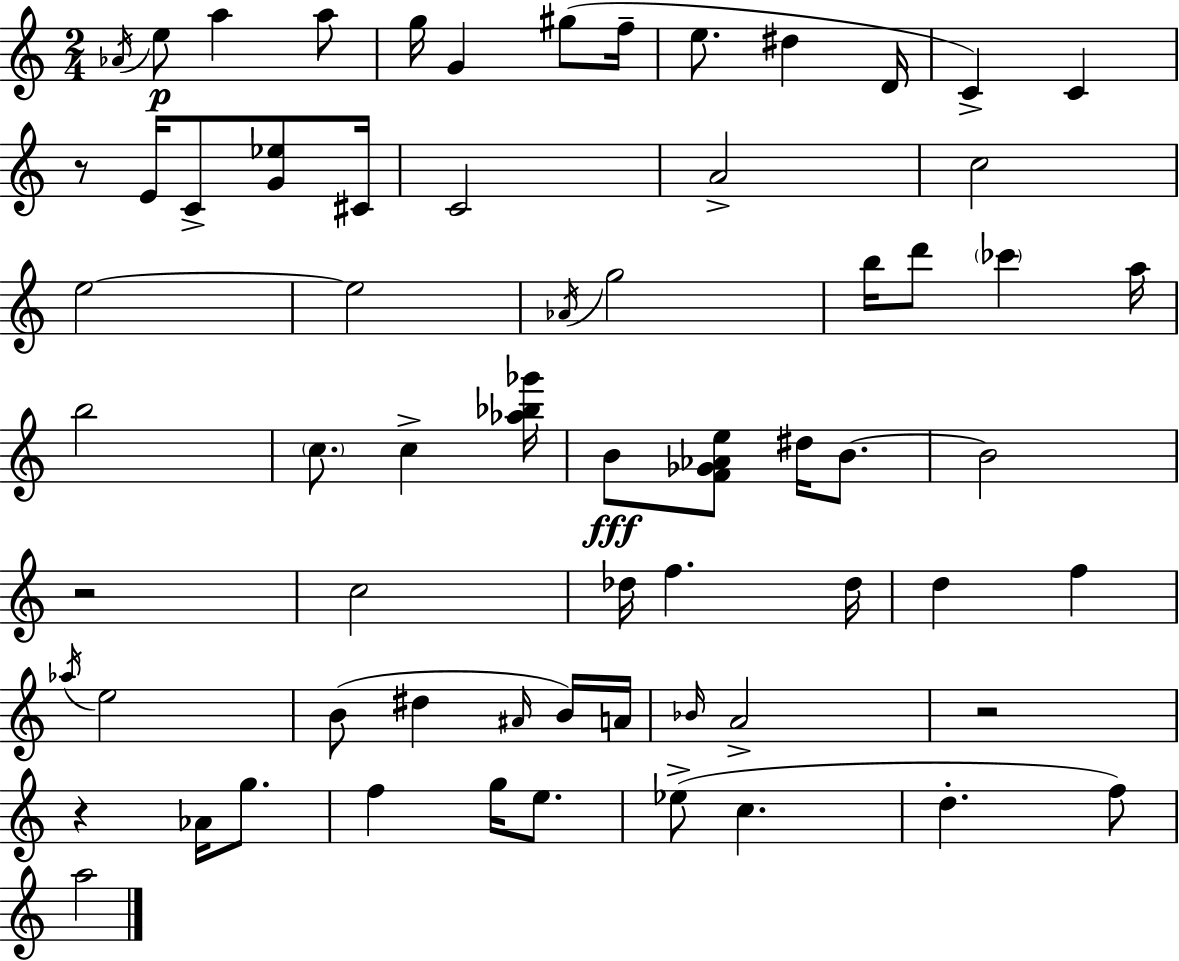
{Ab4/s} E5/e A5/q A5/e G5/s G4/q G#5/e F5/s E5/e. D#5/q D4/s C4/q C4/q R/e E4/s C4/e [G4,Eb5]/e C#4/s C4/h A4/h C5/h E5/h E5/h {Ab4/s} G5/h B5/s D6/e Cb6/q A5/s B5/h C5/e. C5/q [Ab5,Bb5,Gb6]/s B4/e [F4,Gb4,Ab4,E5]/e D#5/s B4/e. B4/h R/h C5/h Db5/s F5/q. Db5/s D5/q F5/q {Ab5/s} E5/h B4/e D#5/q {A#4/s} B4/s A4/s {Bb4/s} A4/h R/h R/q Ab4/s G5/e. F5/q G5/s E5/e. Eb5/e C5/q. D5/q. F5/e A5/h